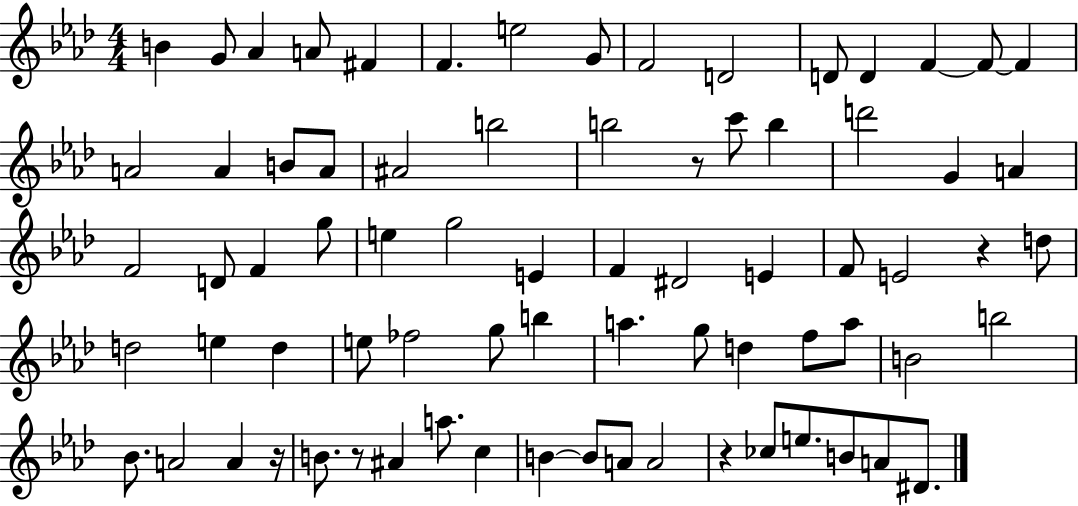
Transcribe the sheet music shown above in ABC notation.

X:1
T:
M:4/4
L:1/8
K:Ab
=B2 G A2 =A ^F2 | F3 =e4 G | F4 =D4 | =D =D2 F2- F- F2 |
=A4 =A2 =B =A | ^A4 =b4 | =b4 z c' =b2 | =d'4 G2 =A2 |
F4 =D F2 g | =e2 g4 =E2 | F2 ^D4 =E2 | F =E4 z2 =d |
=d4 =e2 =d2 | =e _f4 g =b2 | =a3 g =d2 f =a | =B4 =b4 |
B3/2 =A4 =A2 z/2 | =B3/2 z ^A2 =a3/2 c2 | =B2- =B =A =A4 | z2 _c =e3/2 =B =A ^D3/2 |]